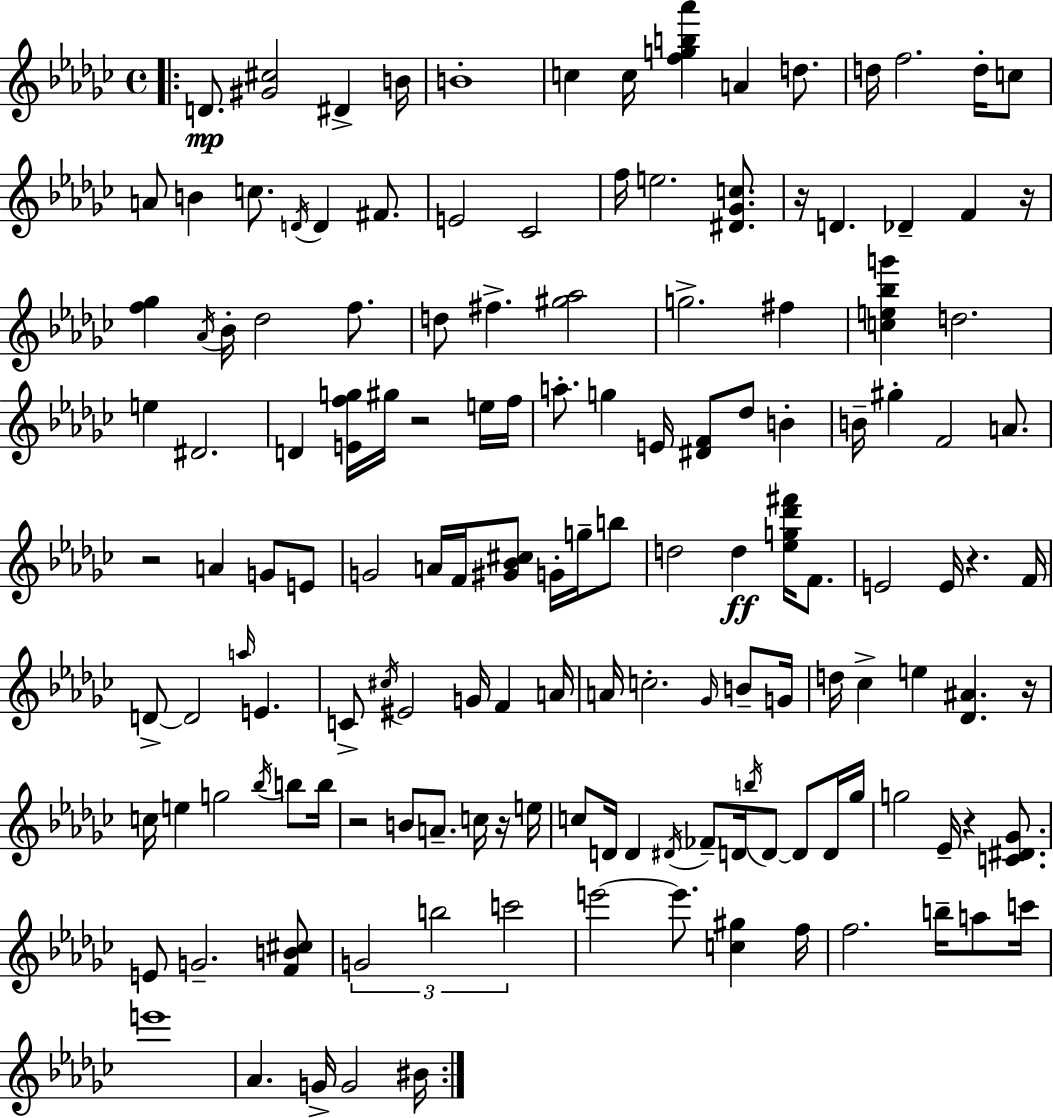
D4/e. [G#4,C#5]/h D#4/q B4/s B4/w C5/q C5/s [F5,G5,B5,Ab6]/q A4/q D5/e. D5/s F5/h. D5/s C5/e A4/e B4/q C5/e. {D4/s} D4/q F#4/e. E4/h Cb4/h F5/s E5/h. [D#4,Gb4,C5]/e. R/s D4/q. Db4/q F4/q R/s [F5,Gb5]/q {Ab4/s} Bb4/s Db5/h F5/e. D5/e F#5/q. [G#5,Ab5]/h G5/h. F#5/q [C5,E5,Bb5,G6]/q D5/h. E5/q D#4/h. D4/q [E4,F5,G5]/s G#5/s R/h E5/s F5/s A5/e. G5/q E4/s [D#4,F4]/e Db5/e B4/q B4/s G#5/q F4/h A4/e. R/h A4/q G4/e E4/e G4/h A4/s F4/s [G#4,Bb4,C#5]/e G4/s G5/s B5/e D5/h D5/q [Eb5,G5,Db6,F#6]/s F4/e. E4/h E4/s R/q. F4/s D4/e D4/h {A5/s} E4/q. C4/e {C#5/s} E#4/h G4/s F4/q A4/s A4/s C5/h. {Gb4/s} B4/e G4/s D5/s Cb5/q E5/q [Db4,A#4]/q. R/s C5/s E5/q G5/h {Bb5/s} B5/e B5/s R/h B4/e A4/e. C5/s R/s E5/s C5/e D4/s D4/q {D#4/s} Fb4/e D4/s {B5/s} D4/e D4/e D4/s Gb5/s G5/h Eb4/s R/q [C4,D#4,Gb4]/e. E4/e G4/h. [F4,B4,C#5]/e 3(G4/h B5/h C6/h) E6/h E6/e. [C5,G#5]/q F5/s F5/h. B5/s A5/e C6/s E6/w Ab4/q. G4/s G4/h B#4/s